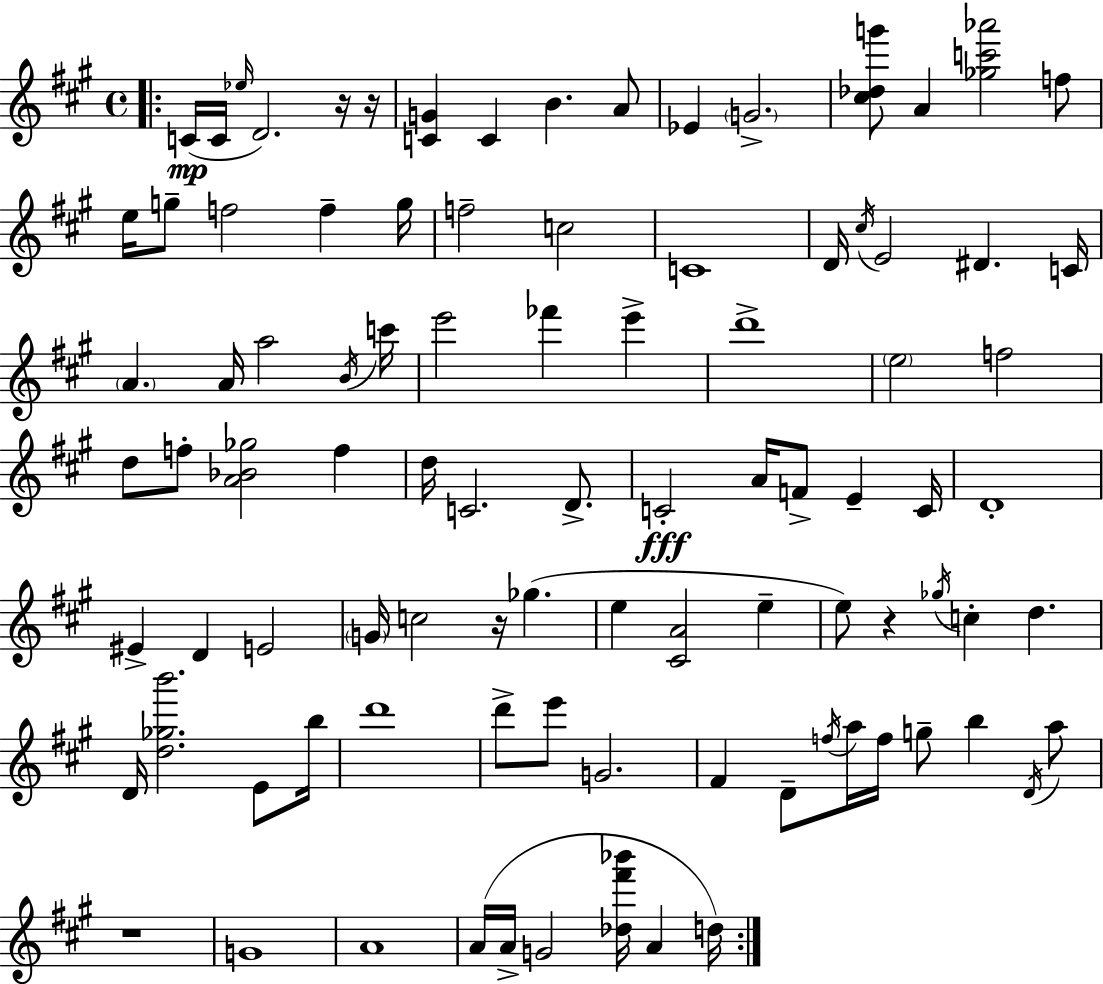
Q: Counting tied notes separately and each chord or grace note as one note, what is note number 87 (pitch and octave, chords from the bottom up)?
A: [Db5,F#6,Bb6]